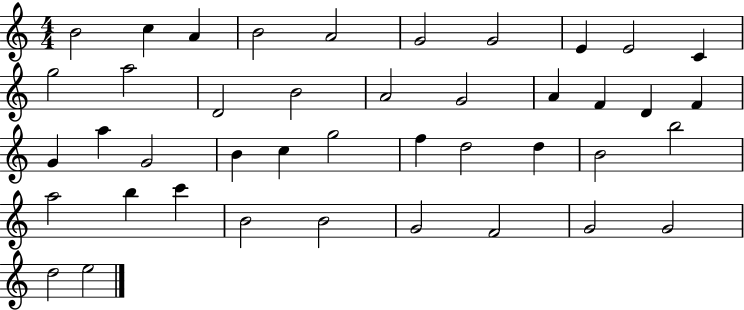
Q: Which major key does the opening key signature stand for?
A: C major